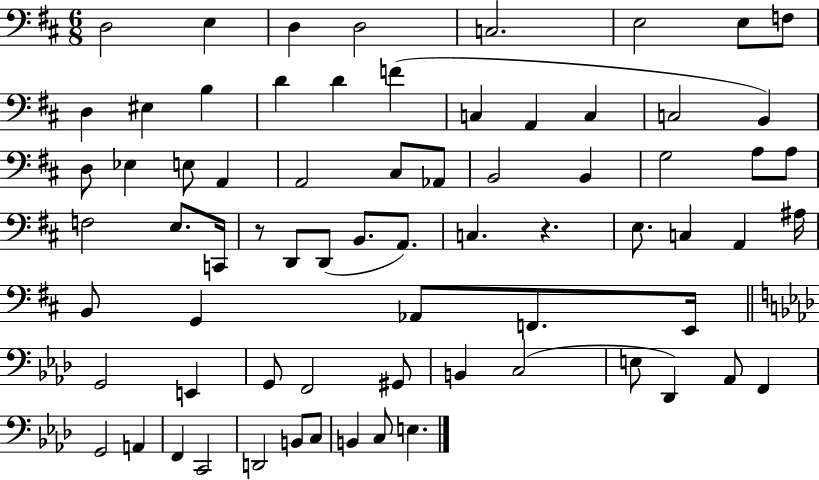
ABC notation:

X:1
T:
M:6/8
L:1/8
K:D clef=bass
D,4 E,2 | D,2 D,4 | =C,6 | E,4 E, =F, |
D,2 ^E,2 B,2 | D2 D2 (=F2 | =C,2 A,,2 =C,2 | =C,4 B,,2) |
D, _E,2 =E, A,,2 | A,,4 C, _A,, | B,,4 B,,2 | G,4 A, A, |
=F,4 E,3/2 =C,,/2 | z D,, (D,, B,,3/2 A,,3/2) | =C,3 z3 | E,3/2 =C,2 A,,2 ^A,/2 |
B,, G,,2 _A,, =F,,3/2 E,,/2 ||
K:Ab clef=bass
G,,4 =E,,2 | G,, F,,4 ^G,, | =B,,2 (C,4 | =E, D,,2) A,, F,,2 |
G,,4 =A,,2 | F,,2 C,,4 | =D,,4 =B,, C, | =B,,2 C, =E,3 |]